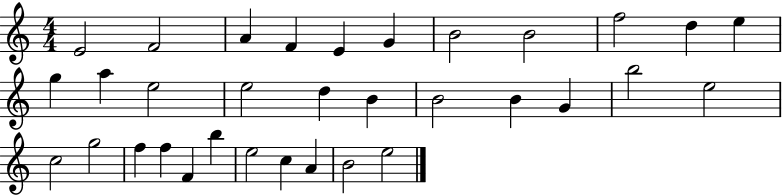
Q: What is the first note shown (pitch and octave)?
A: E4